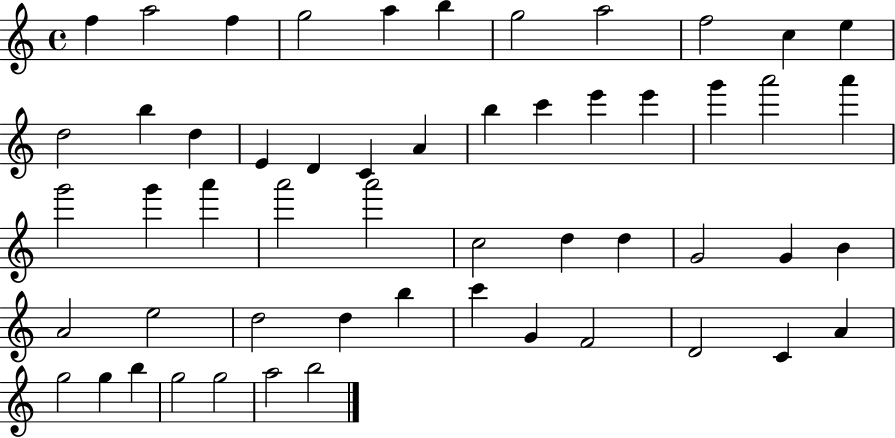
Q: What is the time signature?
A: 4/4